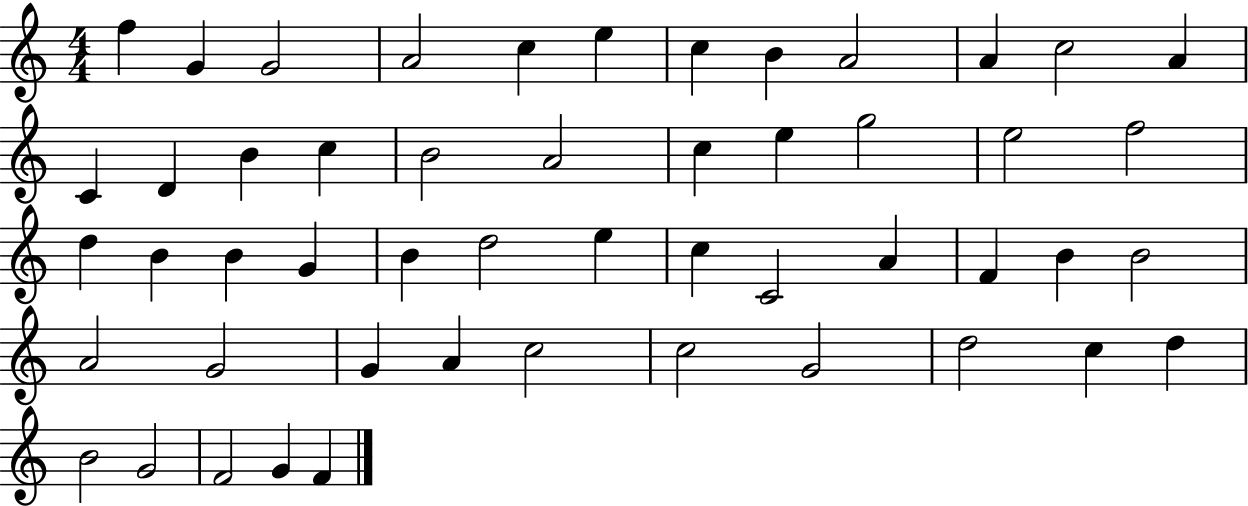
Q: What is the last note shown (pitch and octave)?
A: F4